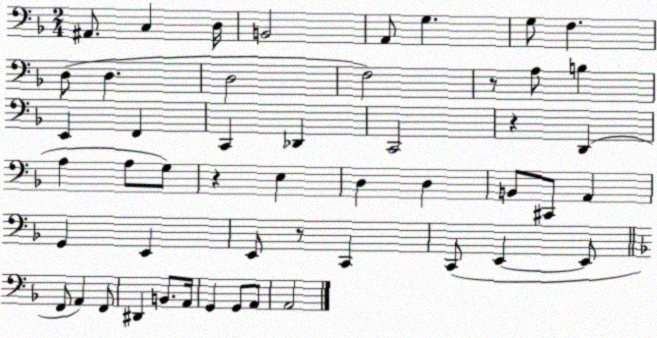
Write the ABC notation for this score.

X:1
T:
M:2/4
L:1/8
K:F clef=bass
^A,,3/2 C,2 D,/2 | =B,,4 | A,, G,3 | G, F,3 |
(D, D,3 | D,4 | F,4) | z A, =B,2 |
E,,2 F,,2 | C,,2 _D,,2 | C,,4 | z2 (D,,2 |
A,2 A, G,) | z2 E,2 | D,2 D,2 | =B,, ^C,, A,,2 |
G,,2 E,,2 | E,, z C,,2 | (C,, E,,2- E,, ||
K:F clef=bass
F,, A,,2) F,, | ^D,,2 =B,,3/2 A,,/2 | G,,2 G,, A,, | A,,4 |]